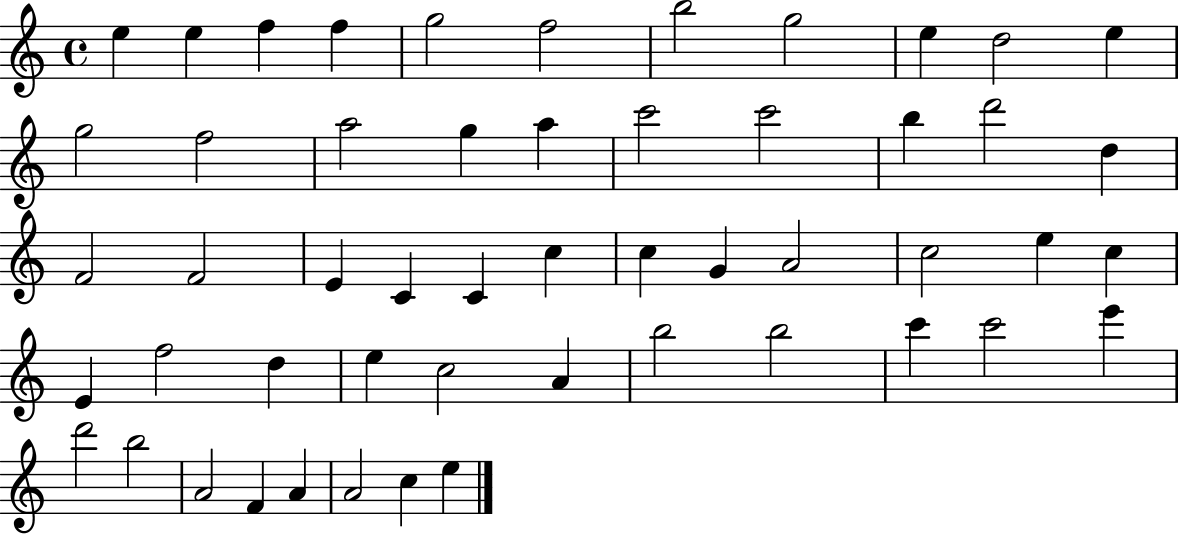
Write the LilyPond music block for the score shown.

{
  \clef treble
  \time 4/4
  \defaultTimeSignature
  \key c \major
  e''4 e''4 f''4 f''4 | g''2 f''2 | b''2 g''2 | e''4 d''2 e''4 | \break g''2 f''2 | a''2 g''4 a''4 | c'''2 c'''2 | b''4 d'''2 d''4 | \break f'2 f'2 | e'4 c'4 c'4 c''4 | c''4 g'4 a'2 | c''2 e''4 c''4 | \break e'4 f''2 d''4 | e''4 c''2 a'4 | b''2 b''2 | c'''4 c'''2 e'''4 | \break d'''2 b''2 | a'2 f'4 a'4 | a'2 c''4 e''4 | \bar "|."
}